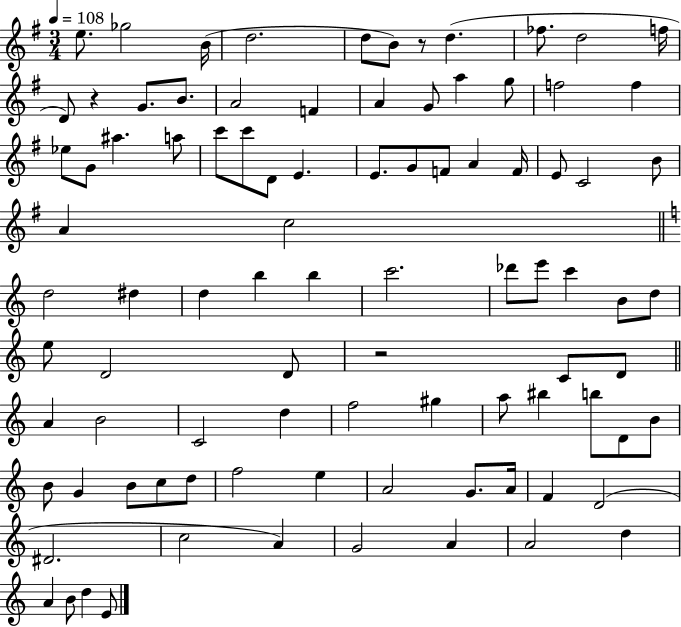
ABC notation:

X:1
T:
M:3/4
L:1/8
Q:1/4=108
K:G
e3/2 _g4 (B/2 | d6 | d B) z (d3 | _f3/2 d4 =f/2 |
D) z2 G3/2 B3/2 | A4 =F2 | A2 G a2 g | =f4 =f2 |
_e G ^a3 =a | c' c' D E3 | E3/2 G =F A2 =F/2 | E C4 B |
A2 c4 ||
K:Am
d4 ^d2 | d2 b2 b2 | c'6 | _d' e' c'2 B =d |
e D4 D | z4 C D ||
K:Am
A2 B4 | C4 d2 | f4 ^g2 | a ^b2 =b D =B |
B G2 B c d | f4 e2 | A4 G3/2 A/2 | F2 (D4 |
^D6 | c4 A2) | G4 A2 | A4 d2 |
A2 B d2 E |]